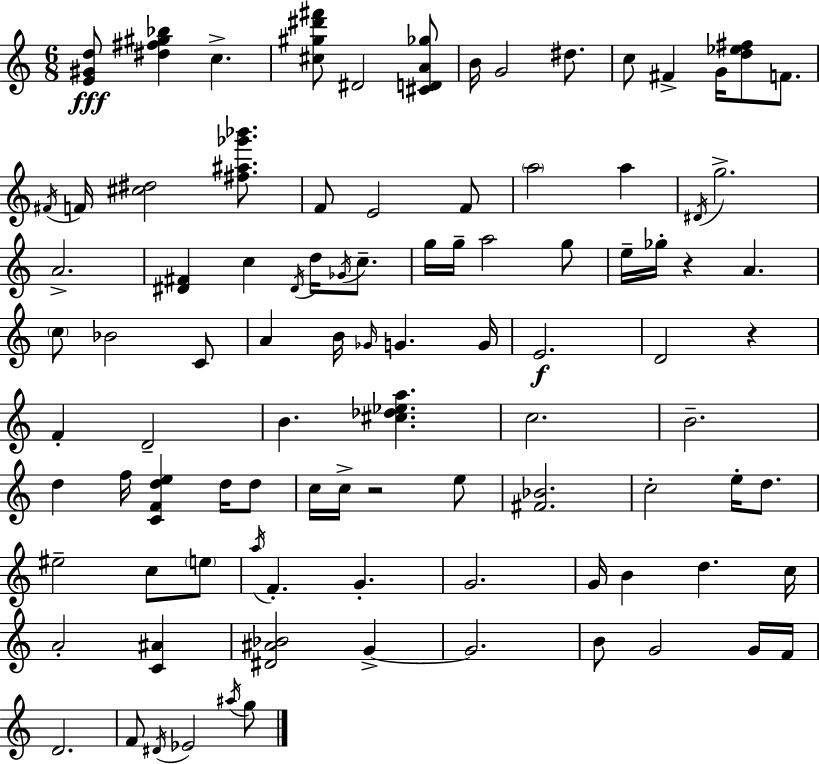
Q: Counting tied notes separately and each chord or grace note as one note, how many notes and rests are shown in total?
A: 96